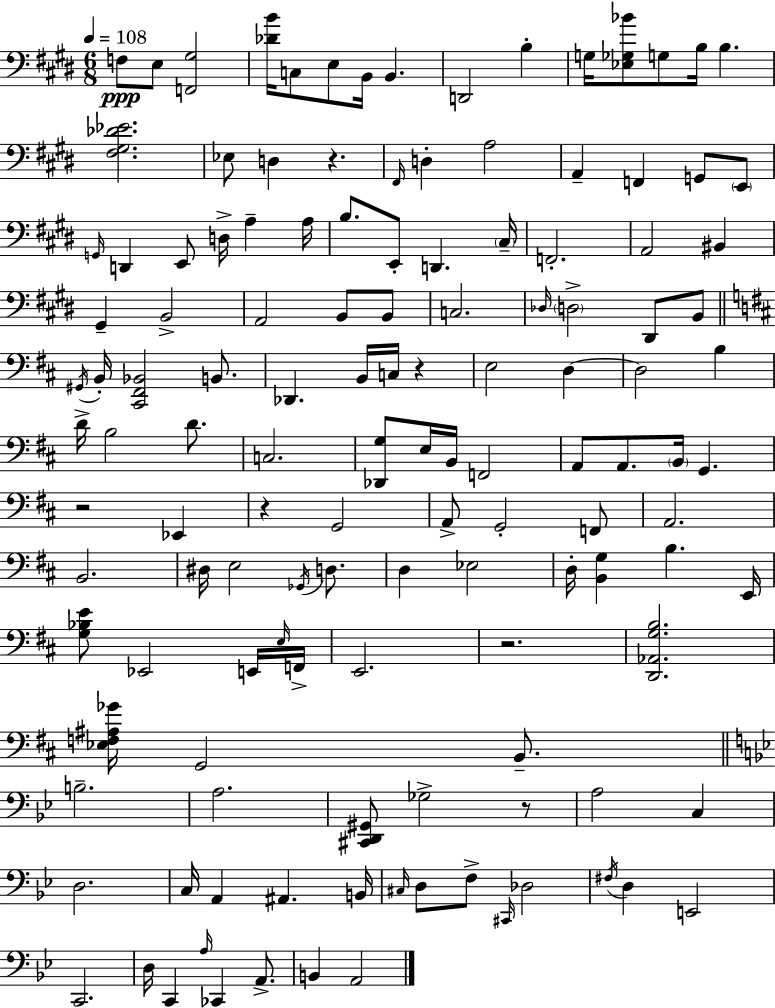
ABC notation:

X:1
T:
M:6/8
L:1/8
Q:1/4=108
K:E clef=bass
!ppp!=F, E, [=F,,G,]4 | [_DB]/2 =C, E, B,,/2 B,,3 | =D,,4 .B,2 | =G,/2 [_E,_G,_B] =G, =B,/2 =B,3 |
[F,G,_D_E]6 | _E, =D,2 z3 | {F,,/2} .=D,2 A,4 | !tenuto!A,,2 =F,,2 =G,, E,, |
{=G,,/2} =D,,2 E,, !accent!=D,/2 !tenuto!A,2 A,/2 | B,3/2 .E,, =D,,3 !tenuto!C,/2 | .=F,,6 | A,,4 ^B,,2 |
!tenuto!G,,2 !accent!B,,4 | A,,4 B,, B,, | =C,6 | {_D,/2} !accent!=D,4 ^D,, B,, ||
K:Bm clef=bass
{/^G,,/2} .B,,/2 [C,,F,,_B,,]4 =B,,3/2 | _D,,3 B,,/2 =C,/2 z2 | E,4 D,2- | D,4 B,2 |
!accent!D/2 B,4 D3/2 | =C,6 | [_D,,G,] E,/2 B,,/2 =F,,4 | A,, A,,3/2 B,,/2 G,,3 |
z4 _E,,2 | z2 G,,4 | !accent!A,, .G,,4 =F,, | A,,6 |
B,,6 | ^D,/2 E,4 {/_G,,/2} =D,3/2 | D,2 _E,4 | .D,/2 [B,,G,]2 B,3 E,,/2 |
[G,_B,E] _E,,4 =E,,/2 {=E,/2} !accent!=F,,/2 | E,,6 | z6 | [D,,_A,,G,B,]6 |
[_E,=F,^A,_G]/2 =G,,4 !tenuto!B,,3/2 ||
K:Bb clef=bass
!tenuto!=B,6 | A,6 | [^C,,D,,^G,,] !accent!_G,4 z | A,4 C,2 |
D,6 | C,/2 A,,2 ^A,,3 =B,,/2 | {^C,/2} D, !accent!F, {^C,,/2} _D,4 | {/^F,/2} D,2 =E,,4 |
C,,6 | D,/2 C,,2 {A,/2} _C,,2 !accent!A,,3/2 | =B,,2 A,,4 |]